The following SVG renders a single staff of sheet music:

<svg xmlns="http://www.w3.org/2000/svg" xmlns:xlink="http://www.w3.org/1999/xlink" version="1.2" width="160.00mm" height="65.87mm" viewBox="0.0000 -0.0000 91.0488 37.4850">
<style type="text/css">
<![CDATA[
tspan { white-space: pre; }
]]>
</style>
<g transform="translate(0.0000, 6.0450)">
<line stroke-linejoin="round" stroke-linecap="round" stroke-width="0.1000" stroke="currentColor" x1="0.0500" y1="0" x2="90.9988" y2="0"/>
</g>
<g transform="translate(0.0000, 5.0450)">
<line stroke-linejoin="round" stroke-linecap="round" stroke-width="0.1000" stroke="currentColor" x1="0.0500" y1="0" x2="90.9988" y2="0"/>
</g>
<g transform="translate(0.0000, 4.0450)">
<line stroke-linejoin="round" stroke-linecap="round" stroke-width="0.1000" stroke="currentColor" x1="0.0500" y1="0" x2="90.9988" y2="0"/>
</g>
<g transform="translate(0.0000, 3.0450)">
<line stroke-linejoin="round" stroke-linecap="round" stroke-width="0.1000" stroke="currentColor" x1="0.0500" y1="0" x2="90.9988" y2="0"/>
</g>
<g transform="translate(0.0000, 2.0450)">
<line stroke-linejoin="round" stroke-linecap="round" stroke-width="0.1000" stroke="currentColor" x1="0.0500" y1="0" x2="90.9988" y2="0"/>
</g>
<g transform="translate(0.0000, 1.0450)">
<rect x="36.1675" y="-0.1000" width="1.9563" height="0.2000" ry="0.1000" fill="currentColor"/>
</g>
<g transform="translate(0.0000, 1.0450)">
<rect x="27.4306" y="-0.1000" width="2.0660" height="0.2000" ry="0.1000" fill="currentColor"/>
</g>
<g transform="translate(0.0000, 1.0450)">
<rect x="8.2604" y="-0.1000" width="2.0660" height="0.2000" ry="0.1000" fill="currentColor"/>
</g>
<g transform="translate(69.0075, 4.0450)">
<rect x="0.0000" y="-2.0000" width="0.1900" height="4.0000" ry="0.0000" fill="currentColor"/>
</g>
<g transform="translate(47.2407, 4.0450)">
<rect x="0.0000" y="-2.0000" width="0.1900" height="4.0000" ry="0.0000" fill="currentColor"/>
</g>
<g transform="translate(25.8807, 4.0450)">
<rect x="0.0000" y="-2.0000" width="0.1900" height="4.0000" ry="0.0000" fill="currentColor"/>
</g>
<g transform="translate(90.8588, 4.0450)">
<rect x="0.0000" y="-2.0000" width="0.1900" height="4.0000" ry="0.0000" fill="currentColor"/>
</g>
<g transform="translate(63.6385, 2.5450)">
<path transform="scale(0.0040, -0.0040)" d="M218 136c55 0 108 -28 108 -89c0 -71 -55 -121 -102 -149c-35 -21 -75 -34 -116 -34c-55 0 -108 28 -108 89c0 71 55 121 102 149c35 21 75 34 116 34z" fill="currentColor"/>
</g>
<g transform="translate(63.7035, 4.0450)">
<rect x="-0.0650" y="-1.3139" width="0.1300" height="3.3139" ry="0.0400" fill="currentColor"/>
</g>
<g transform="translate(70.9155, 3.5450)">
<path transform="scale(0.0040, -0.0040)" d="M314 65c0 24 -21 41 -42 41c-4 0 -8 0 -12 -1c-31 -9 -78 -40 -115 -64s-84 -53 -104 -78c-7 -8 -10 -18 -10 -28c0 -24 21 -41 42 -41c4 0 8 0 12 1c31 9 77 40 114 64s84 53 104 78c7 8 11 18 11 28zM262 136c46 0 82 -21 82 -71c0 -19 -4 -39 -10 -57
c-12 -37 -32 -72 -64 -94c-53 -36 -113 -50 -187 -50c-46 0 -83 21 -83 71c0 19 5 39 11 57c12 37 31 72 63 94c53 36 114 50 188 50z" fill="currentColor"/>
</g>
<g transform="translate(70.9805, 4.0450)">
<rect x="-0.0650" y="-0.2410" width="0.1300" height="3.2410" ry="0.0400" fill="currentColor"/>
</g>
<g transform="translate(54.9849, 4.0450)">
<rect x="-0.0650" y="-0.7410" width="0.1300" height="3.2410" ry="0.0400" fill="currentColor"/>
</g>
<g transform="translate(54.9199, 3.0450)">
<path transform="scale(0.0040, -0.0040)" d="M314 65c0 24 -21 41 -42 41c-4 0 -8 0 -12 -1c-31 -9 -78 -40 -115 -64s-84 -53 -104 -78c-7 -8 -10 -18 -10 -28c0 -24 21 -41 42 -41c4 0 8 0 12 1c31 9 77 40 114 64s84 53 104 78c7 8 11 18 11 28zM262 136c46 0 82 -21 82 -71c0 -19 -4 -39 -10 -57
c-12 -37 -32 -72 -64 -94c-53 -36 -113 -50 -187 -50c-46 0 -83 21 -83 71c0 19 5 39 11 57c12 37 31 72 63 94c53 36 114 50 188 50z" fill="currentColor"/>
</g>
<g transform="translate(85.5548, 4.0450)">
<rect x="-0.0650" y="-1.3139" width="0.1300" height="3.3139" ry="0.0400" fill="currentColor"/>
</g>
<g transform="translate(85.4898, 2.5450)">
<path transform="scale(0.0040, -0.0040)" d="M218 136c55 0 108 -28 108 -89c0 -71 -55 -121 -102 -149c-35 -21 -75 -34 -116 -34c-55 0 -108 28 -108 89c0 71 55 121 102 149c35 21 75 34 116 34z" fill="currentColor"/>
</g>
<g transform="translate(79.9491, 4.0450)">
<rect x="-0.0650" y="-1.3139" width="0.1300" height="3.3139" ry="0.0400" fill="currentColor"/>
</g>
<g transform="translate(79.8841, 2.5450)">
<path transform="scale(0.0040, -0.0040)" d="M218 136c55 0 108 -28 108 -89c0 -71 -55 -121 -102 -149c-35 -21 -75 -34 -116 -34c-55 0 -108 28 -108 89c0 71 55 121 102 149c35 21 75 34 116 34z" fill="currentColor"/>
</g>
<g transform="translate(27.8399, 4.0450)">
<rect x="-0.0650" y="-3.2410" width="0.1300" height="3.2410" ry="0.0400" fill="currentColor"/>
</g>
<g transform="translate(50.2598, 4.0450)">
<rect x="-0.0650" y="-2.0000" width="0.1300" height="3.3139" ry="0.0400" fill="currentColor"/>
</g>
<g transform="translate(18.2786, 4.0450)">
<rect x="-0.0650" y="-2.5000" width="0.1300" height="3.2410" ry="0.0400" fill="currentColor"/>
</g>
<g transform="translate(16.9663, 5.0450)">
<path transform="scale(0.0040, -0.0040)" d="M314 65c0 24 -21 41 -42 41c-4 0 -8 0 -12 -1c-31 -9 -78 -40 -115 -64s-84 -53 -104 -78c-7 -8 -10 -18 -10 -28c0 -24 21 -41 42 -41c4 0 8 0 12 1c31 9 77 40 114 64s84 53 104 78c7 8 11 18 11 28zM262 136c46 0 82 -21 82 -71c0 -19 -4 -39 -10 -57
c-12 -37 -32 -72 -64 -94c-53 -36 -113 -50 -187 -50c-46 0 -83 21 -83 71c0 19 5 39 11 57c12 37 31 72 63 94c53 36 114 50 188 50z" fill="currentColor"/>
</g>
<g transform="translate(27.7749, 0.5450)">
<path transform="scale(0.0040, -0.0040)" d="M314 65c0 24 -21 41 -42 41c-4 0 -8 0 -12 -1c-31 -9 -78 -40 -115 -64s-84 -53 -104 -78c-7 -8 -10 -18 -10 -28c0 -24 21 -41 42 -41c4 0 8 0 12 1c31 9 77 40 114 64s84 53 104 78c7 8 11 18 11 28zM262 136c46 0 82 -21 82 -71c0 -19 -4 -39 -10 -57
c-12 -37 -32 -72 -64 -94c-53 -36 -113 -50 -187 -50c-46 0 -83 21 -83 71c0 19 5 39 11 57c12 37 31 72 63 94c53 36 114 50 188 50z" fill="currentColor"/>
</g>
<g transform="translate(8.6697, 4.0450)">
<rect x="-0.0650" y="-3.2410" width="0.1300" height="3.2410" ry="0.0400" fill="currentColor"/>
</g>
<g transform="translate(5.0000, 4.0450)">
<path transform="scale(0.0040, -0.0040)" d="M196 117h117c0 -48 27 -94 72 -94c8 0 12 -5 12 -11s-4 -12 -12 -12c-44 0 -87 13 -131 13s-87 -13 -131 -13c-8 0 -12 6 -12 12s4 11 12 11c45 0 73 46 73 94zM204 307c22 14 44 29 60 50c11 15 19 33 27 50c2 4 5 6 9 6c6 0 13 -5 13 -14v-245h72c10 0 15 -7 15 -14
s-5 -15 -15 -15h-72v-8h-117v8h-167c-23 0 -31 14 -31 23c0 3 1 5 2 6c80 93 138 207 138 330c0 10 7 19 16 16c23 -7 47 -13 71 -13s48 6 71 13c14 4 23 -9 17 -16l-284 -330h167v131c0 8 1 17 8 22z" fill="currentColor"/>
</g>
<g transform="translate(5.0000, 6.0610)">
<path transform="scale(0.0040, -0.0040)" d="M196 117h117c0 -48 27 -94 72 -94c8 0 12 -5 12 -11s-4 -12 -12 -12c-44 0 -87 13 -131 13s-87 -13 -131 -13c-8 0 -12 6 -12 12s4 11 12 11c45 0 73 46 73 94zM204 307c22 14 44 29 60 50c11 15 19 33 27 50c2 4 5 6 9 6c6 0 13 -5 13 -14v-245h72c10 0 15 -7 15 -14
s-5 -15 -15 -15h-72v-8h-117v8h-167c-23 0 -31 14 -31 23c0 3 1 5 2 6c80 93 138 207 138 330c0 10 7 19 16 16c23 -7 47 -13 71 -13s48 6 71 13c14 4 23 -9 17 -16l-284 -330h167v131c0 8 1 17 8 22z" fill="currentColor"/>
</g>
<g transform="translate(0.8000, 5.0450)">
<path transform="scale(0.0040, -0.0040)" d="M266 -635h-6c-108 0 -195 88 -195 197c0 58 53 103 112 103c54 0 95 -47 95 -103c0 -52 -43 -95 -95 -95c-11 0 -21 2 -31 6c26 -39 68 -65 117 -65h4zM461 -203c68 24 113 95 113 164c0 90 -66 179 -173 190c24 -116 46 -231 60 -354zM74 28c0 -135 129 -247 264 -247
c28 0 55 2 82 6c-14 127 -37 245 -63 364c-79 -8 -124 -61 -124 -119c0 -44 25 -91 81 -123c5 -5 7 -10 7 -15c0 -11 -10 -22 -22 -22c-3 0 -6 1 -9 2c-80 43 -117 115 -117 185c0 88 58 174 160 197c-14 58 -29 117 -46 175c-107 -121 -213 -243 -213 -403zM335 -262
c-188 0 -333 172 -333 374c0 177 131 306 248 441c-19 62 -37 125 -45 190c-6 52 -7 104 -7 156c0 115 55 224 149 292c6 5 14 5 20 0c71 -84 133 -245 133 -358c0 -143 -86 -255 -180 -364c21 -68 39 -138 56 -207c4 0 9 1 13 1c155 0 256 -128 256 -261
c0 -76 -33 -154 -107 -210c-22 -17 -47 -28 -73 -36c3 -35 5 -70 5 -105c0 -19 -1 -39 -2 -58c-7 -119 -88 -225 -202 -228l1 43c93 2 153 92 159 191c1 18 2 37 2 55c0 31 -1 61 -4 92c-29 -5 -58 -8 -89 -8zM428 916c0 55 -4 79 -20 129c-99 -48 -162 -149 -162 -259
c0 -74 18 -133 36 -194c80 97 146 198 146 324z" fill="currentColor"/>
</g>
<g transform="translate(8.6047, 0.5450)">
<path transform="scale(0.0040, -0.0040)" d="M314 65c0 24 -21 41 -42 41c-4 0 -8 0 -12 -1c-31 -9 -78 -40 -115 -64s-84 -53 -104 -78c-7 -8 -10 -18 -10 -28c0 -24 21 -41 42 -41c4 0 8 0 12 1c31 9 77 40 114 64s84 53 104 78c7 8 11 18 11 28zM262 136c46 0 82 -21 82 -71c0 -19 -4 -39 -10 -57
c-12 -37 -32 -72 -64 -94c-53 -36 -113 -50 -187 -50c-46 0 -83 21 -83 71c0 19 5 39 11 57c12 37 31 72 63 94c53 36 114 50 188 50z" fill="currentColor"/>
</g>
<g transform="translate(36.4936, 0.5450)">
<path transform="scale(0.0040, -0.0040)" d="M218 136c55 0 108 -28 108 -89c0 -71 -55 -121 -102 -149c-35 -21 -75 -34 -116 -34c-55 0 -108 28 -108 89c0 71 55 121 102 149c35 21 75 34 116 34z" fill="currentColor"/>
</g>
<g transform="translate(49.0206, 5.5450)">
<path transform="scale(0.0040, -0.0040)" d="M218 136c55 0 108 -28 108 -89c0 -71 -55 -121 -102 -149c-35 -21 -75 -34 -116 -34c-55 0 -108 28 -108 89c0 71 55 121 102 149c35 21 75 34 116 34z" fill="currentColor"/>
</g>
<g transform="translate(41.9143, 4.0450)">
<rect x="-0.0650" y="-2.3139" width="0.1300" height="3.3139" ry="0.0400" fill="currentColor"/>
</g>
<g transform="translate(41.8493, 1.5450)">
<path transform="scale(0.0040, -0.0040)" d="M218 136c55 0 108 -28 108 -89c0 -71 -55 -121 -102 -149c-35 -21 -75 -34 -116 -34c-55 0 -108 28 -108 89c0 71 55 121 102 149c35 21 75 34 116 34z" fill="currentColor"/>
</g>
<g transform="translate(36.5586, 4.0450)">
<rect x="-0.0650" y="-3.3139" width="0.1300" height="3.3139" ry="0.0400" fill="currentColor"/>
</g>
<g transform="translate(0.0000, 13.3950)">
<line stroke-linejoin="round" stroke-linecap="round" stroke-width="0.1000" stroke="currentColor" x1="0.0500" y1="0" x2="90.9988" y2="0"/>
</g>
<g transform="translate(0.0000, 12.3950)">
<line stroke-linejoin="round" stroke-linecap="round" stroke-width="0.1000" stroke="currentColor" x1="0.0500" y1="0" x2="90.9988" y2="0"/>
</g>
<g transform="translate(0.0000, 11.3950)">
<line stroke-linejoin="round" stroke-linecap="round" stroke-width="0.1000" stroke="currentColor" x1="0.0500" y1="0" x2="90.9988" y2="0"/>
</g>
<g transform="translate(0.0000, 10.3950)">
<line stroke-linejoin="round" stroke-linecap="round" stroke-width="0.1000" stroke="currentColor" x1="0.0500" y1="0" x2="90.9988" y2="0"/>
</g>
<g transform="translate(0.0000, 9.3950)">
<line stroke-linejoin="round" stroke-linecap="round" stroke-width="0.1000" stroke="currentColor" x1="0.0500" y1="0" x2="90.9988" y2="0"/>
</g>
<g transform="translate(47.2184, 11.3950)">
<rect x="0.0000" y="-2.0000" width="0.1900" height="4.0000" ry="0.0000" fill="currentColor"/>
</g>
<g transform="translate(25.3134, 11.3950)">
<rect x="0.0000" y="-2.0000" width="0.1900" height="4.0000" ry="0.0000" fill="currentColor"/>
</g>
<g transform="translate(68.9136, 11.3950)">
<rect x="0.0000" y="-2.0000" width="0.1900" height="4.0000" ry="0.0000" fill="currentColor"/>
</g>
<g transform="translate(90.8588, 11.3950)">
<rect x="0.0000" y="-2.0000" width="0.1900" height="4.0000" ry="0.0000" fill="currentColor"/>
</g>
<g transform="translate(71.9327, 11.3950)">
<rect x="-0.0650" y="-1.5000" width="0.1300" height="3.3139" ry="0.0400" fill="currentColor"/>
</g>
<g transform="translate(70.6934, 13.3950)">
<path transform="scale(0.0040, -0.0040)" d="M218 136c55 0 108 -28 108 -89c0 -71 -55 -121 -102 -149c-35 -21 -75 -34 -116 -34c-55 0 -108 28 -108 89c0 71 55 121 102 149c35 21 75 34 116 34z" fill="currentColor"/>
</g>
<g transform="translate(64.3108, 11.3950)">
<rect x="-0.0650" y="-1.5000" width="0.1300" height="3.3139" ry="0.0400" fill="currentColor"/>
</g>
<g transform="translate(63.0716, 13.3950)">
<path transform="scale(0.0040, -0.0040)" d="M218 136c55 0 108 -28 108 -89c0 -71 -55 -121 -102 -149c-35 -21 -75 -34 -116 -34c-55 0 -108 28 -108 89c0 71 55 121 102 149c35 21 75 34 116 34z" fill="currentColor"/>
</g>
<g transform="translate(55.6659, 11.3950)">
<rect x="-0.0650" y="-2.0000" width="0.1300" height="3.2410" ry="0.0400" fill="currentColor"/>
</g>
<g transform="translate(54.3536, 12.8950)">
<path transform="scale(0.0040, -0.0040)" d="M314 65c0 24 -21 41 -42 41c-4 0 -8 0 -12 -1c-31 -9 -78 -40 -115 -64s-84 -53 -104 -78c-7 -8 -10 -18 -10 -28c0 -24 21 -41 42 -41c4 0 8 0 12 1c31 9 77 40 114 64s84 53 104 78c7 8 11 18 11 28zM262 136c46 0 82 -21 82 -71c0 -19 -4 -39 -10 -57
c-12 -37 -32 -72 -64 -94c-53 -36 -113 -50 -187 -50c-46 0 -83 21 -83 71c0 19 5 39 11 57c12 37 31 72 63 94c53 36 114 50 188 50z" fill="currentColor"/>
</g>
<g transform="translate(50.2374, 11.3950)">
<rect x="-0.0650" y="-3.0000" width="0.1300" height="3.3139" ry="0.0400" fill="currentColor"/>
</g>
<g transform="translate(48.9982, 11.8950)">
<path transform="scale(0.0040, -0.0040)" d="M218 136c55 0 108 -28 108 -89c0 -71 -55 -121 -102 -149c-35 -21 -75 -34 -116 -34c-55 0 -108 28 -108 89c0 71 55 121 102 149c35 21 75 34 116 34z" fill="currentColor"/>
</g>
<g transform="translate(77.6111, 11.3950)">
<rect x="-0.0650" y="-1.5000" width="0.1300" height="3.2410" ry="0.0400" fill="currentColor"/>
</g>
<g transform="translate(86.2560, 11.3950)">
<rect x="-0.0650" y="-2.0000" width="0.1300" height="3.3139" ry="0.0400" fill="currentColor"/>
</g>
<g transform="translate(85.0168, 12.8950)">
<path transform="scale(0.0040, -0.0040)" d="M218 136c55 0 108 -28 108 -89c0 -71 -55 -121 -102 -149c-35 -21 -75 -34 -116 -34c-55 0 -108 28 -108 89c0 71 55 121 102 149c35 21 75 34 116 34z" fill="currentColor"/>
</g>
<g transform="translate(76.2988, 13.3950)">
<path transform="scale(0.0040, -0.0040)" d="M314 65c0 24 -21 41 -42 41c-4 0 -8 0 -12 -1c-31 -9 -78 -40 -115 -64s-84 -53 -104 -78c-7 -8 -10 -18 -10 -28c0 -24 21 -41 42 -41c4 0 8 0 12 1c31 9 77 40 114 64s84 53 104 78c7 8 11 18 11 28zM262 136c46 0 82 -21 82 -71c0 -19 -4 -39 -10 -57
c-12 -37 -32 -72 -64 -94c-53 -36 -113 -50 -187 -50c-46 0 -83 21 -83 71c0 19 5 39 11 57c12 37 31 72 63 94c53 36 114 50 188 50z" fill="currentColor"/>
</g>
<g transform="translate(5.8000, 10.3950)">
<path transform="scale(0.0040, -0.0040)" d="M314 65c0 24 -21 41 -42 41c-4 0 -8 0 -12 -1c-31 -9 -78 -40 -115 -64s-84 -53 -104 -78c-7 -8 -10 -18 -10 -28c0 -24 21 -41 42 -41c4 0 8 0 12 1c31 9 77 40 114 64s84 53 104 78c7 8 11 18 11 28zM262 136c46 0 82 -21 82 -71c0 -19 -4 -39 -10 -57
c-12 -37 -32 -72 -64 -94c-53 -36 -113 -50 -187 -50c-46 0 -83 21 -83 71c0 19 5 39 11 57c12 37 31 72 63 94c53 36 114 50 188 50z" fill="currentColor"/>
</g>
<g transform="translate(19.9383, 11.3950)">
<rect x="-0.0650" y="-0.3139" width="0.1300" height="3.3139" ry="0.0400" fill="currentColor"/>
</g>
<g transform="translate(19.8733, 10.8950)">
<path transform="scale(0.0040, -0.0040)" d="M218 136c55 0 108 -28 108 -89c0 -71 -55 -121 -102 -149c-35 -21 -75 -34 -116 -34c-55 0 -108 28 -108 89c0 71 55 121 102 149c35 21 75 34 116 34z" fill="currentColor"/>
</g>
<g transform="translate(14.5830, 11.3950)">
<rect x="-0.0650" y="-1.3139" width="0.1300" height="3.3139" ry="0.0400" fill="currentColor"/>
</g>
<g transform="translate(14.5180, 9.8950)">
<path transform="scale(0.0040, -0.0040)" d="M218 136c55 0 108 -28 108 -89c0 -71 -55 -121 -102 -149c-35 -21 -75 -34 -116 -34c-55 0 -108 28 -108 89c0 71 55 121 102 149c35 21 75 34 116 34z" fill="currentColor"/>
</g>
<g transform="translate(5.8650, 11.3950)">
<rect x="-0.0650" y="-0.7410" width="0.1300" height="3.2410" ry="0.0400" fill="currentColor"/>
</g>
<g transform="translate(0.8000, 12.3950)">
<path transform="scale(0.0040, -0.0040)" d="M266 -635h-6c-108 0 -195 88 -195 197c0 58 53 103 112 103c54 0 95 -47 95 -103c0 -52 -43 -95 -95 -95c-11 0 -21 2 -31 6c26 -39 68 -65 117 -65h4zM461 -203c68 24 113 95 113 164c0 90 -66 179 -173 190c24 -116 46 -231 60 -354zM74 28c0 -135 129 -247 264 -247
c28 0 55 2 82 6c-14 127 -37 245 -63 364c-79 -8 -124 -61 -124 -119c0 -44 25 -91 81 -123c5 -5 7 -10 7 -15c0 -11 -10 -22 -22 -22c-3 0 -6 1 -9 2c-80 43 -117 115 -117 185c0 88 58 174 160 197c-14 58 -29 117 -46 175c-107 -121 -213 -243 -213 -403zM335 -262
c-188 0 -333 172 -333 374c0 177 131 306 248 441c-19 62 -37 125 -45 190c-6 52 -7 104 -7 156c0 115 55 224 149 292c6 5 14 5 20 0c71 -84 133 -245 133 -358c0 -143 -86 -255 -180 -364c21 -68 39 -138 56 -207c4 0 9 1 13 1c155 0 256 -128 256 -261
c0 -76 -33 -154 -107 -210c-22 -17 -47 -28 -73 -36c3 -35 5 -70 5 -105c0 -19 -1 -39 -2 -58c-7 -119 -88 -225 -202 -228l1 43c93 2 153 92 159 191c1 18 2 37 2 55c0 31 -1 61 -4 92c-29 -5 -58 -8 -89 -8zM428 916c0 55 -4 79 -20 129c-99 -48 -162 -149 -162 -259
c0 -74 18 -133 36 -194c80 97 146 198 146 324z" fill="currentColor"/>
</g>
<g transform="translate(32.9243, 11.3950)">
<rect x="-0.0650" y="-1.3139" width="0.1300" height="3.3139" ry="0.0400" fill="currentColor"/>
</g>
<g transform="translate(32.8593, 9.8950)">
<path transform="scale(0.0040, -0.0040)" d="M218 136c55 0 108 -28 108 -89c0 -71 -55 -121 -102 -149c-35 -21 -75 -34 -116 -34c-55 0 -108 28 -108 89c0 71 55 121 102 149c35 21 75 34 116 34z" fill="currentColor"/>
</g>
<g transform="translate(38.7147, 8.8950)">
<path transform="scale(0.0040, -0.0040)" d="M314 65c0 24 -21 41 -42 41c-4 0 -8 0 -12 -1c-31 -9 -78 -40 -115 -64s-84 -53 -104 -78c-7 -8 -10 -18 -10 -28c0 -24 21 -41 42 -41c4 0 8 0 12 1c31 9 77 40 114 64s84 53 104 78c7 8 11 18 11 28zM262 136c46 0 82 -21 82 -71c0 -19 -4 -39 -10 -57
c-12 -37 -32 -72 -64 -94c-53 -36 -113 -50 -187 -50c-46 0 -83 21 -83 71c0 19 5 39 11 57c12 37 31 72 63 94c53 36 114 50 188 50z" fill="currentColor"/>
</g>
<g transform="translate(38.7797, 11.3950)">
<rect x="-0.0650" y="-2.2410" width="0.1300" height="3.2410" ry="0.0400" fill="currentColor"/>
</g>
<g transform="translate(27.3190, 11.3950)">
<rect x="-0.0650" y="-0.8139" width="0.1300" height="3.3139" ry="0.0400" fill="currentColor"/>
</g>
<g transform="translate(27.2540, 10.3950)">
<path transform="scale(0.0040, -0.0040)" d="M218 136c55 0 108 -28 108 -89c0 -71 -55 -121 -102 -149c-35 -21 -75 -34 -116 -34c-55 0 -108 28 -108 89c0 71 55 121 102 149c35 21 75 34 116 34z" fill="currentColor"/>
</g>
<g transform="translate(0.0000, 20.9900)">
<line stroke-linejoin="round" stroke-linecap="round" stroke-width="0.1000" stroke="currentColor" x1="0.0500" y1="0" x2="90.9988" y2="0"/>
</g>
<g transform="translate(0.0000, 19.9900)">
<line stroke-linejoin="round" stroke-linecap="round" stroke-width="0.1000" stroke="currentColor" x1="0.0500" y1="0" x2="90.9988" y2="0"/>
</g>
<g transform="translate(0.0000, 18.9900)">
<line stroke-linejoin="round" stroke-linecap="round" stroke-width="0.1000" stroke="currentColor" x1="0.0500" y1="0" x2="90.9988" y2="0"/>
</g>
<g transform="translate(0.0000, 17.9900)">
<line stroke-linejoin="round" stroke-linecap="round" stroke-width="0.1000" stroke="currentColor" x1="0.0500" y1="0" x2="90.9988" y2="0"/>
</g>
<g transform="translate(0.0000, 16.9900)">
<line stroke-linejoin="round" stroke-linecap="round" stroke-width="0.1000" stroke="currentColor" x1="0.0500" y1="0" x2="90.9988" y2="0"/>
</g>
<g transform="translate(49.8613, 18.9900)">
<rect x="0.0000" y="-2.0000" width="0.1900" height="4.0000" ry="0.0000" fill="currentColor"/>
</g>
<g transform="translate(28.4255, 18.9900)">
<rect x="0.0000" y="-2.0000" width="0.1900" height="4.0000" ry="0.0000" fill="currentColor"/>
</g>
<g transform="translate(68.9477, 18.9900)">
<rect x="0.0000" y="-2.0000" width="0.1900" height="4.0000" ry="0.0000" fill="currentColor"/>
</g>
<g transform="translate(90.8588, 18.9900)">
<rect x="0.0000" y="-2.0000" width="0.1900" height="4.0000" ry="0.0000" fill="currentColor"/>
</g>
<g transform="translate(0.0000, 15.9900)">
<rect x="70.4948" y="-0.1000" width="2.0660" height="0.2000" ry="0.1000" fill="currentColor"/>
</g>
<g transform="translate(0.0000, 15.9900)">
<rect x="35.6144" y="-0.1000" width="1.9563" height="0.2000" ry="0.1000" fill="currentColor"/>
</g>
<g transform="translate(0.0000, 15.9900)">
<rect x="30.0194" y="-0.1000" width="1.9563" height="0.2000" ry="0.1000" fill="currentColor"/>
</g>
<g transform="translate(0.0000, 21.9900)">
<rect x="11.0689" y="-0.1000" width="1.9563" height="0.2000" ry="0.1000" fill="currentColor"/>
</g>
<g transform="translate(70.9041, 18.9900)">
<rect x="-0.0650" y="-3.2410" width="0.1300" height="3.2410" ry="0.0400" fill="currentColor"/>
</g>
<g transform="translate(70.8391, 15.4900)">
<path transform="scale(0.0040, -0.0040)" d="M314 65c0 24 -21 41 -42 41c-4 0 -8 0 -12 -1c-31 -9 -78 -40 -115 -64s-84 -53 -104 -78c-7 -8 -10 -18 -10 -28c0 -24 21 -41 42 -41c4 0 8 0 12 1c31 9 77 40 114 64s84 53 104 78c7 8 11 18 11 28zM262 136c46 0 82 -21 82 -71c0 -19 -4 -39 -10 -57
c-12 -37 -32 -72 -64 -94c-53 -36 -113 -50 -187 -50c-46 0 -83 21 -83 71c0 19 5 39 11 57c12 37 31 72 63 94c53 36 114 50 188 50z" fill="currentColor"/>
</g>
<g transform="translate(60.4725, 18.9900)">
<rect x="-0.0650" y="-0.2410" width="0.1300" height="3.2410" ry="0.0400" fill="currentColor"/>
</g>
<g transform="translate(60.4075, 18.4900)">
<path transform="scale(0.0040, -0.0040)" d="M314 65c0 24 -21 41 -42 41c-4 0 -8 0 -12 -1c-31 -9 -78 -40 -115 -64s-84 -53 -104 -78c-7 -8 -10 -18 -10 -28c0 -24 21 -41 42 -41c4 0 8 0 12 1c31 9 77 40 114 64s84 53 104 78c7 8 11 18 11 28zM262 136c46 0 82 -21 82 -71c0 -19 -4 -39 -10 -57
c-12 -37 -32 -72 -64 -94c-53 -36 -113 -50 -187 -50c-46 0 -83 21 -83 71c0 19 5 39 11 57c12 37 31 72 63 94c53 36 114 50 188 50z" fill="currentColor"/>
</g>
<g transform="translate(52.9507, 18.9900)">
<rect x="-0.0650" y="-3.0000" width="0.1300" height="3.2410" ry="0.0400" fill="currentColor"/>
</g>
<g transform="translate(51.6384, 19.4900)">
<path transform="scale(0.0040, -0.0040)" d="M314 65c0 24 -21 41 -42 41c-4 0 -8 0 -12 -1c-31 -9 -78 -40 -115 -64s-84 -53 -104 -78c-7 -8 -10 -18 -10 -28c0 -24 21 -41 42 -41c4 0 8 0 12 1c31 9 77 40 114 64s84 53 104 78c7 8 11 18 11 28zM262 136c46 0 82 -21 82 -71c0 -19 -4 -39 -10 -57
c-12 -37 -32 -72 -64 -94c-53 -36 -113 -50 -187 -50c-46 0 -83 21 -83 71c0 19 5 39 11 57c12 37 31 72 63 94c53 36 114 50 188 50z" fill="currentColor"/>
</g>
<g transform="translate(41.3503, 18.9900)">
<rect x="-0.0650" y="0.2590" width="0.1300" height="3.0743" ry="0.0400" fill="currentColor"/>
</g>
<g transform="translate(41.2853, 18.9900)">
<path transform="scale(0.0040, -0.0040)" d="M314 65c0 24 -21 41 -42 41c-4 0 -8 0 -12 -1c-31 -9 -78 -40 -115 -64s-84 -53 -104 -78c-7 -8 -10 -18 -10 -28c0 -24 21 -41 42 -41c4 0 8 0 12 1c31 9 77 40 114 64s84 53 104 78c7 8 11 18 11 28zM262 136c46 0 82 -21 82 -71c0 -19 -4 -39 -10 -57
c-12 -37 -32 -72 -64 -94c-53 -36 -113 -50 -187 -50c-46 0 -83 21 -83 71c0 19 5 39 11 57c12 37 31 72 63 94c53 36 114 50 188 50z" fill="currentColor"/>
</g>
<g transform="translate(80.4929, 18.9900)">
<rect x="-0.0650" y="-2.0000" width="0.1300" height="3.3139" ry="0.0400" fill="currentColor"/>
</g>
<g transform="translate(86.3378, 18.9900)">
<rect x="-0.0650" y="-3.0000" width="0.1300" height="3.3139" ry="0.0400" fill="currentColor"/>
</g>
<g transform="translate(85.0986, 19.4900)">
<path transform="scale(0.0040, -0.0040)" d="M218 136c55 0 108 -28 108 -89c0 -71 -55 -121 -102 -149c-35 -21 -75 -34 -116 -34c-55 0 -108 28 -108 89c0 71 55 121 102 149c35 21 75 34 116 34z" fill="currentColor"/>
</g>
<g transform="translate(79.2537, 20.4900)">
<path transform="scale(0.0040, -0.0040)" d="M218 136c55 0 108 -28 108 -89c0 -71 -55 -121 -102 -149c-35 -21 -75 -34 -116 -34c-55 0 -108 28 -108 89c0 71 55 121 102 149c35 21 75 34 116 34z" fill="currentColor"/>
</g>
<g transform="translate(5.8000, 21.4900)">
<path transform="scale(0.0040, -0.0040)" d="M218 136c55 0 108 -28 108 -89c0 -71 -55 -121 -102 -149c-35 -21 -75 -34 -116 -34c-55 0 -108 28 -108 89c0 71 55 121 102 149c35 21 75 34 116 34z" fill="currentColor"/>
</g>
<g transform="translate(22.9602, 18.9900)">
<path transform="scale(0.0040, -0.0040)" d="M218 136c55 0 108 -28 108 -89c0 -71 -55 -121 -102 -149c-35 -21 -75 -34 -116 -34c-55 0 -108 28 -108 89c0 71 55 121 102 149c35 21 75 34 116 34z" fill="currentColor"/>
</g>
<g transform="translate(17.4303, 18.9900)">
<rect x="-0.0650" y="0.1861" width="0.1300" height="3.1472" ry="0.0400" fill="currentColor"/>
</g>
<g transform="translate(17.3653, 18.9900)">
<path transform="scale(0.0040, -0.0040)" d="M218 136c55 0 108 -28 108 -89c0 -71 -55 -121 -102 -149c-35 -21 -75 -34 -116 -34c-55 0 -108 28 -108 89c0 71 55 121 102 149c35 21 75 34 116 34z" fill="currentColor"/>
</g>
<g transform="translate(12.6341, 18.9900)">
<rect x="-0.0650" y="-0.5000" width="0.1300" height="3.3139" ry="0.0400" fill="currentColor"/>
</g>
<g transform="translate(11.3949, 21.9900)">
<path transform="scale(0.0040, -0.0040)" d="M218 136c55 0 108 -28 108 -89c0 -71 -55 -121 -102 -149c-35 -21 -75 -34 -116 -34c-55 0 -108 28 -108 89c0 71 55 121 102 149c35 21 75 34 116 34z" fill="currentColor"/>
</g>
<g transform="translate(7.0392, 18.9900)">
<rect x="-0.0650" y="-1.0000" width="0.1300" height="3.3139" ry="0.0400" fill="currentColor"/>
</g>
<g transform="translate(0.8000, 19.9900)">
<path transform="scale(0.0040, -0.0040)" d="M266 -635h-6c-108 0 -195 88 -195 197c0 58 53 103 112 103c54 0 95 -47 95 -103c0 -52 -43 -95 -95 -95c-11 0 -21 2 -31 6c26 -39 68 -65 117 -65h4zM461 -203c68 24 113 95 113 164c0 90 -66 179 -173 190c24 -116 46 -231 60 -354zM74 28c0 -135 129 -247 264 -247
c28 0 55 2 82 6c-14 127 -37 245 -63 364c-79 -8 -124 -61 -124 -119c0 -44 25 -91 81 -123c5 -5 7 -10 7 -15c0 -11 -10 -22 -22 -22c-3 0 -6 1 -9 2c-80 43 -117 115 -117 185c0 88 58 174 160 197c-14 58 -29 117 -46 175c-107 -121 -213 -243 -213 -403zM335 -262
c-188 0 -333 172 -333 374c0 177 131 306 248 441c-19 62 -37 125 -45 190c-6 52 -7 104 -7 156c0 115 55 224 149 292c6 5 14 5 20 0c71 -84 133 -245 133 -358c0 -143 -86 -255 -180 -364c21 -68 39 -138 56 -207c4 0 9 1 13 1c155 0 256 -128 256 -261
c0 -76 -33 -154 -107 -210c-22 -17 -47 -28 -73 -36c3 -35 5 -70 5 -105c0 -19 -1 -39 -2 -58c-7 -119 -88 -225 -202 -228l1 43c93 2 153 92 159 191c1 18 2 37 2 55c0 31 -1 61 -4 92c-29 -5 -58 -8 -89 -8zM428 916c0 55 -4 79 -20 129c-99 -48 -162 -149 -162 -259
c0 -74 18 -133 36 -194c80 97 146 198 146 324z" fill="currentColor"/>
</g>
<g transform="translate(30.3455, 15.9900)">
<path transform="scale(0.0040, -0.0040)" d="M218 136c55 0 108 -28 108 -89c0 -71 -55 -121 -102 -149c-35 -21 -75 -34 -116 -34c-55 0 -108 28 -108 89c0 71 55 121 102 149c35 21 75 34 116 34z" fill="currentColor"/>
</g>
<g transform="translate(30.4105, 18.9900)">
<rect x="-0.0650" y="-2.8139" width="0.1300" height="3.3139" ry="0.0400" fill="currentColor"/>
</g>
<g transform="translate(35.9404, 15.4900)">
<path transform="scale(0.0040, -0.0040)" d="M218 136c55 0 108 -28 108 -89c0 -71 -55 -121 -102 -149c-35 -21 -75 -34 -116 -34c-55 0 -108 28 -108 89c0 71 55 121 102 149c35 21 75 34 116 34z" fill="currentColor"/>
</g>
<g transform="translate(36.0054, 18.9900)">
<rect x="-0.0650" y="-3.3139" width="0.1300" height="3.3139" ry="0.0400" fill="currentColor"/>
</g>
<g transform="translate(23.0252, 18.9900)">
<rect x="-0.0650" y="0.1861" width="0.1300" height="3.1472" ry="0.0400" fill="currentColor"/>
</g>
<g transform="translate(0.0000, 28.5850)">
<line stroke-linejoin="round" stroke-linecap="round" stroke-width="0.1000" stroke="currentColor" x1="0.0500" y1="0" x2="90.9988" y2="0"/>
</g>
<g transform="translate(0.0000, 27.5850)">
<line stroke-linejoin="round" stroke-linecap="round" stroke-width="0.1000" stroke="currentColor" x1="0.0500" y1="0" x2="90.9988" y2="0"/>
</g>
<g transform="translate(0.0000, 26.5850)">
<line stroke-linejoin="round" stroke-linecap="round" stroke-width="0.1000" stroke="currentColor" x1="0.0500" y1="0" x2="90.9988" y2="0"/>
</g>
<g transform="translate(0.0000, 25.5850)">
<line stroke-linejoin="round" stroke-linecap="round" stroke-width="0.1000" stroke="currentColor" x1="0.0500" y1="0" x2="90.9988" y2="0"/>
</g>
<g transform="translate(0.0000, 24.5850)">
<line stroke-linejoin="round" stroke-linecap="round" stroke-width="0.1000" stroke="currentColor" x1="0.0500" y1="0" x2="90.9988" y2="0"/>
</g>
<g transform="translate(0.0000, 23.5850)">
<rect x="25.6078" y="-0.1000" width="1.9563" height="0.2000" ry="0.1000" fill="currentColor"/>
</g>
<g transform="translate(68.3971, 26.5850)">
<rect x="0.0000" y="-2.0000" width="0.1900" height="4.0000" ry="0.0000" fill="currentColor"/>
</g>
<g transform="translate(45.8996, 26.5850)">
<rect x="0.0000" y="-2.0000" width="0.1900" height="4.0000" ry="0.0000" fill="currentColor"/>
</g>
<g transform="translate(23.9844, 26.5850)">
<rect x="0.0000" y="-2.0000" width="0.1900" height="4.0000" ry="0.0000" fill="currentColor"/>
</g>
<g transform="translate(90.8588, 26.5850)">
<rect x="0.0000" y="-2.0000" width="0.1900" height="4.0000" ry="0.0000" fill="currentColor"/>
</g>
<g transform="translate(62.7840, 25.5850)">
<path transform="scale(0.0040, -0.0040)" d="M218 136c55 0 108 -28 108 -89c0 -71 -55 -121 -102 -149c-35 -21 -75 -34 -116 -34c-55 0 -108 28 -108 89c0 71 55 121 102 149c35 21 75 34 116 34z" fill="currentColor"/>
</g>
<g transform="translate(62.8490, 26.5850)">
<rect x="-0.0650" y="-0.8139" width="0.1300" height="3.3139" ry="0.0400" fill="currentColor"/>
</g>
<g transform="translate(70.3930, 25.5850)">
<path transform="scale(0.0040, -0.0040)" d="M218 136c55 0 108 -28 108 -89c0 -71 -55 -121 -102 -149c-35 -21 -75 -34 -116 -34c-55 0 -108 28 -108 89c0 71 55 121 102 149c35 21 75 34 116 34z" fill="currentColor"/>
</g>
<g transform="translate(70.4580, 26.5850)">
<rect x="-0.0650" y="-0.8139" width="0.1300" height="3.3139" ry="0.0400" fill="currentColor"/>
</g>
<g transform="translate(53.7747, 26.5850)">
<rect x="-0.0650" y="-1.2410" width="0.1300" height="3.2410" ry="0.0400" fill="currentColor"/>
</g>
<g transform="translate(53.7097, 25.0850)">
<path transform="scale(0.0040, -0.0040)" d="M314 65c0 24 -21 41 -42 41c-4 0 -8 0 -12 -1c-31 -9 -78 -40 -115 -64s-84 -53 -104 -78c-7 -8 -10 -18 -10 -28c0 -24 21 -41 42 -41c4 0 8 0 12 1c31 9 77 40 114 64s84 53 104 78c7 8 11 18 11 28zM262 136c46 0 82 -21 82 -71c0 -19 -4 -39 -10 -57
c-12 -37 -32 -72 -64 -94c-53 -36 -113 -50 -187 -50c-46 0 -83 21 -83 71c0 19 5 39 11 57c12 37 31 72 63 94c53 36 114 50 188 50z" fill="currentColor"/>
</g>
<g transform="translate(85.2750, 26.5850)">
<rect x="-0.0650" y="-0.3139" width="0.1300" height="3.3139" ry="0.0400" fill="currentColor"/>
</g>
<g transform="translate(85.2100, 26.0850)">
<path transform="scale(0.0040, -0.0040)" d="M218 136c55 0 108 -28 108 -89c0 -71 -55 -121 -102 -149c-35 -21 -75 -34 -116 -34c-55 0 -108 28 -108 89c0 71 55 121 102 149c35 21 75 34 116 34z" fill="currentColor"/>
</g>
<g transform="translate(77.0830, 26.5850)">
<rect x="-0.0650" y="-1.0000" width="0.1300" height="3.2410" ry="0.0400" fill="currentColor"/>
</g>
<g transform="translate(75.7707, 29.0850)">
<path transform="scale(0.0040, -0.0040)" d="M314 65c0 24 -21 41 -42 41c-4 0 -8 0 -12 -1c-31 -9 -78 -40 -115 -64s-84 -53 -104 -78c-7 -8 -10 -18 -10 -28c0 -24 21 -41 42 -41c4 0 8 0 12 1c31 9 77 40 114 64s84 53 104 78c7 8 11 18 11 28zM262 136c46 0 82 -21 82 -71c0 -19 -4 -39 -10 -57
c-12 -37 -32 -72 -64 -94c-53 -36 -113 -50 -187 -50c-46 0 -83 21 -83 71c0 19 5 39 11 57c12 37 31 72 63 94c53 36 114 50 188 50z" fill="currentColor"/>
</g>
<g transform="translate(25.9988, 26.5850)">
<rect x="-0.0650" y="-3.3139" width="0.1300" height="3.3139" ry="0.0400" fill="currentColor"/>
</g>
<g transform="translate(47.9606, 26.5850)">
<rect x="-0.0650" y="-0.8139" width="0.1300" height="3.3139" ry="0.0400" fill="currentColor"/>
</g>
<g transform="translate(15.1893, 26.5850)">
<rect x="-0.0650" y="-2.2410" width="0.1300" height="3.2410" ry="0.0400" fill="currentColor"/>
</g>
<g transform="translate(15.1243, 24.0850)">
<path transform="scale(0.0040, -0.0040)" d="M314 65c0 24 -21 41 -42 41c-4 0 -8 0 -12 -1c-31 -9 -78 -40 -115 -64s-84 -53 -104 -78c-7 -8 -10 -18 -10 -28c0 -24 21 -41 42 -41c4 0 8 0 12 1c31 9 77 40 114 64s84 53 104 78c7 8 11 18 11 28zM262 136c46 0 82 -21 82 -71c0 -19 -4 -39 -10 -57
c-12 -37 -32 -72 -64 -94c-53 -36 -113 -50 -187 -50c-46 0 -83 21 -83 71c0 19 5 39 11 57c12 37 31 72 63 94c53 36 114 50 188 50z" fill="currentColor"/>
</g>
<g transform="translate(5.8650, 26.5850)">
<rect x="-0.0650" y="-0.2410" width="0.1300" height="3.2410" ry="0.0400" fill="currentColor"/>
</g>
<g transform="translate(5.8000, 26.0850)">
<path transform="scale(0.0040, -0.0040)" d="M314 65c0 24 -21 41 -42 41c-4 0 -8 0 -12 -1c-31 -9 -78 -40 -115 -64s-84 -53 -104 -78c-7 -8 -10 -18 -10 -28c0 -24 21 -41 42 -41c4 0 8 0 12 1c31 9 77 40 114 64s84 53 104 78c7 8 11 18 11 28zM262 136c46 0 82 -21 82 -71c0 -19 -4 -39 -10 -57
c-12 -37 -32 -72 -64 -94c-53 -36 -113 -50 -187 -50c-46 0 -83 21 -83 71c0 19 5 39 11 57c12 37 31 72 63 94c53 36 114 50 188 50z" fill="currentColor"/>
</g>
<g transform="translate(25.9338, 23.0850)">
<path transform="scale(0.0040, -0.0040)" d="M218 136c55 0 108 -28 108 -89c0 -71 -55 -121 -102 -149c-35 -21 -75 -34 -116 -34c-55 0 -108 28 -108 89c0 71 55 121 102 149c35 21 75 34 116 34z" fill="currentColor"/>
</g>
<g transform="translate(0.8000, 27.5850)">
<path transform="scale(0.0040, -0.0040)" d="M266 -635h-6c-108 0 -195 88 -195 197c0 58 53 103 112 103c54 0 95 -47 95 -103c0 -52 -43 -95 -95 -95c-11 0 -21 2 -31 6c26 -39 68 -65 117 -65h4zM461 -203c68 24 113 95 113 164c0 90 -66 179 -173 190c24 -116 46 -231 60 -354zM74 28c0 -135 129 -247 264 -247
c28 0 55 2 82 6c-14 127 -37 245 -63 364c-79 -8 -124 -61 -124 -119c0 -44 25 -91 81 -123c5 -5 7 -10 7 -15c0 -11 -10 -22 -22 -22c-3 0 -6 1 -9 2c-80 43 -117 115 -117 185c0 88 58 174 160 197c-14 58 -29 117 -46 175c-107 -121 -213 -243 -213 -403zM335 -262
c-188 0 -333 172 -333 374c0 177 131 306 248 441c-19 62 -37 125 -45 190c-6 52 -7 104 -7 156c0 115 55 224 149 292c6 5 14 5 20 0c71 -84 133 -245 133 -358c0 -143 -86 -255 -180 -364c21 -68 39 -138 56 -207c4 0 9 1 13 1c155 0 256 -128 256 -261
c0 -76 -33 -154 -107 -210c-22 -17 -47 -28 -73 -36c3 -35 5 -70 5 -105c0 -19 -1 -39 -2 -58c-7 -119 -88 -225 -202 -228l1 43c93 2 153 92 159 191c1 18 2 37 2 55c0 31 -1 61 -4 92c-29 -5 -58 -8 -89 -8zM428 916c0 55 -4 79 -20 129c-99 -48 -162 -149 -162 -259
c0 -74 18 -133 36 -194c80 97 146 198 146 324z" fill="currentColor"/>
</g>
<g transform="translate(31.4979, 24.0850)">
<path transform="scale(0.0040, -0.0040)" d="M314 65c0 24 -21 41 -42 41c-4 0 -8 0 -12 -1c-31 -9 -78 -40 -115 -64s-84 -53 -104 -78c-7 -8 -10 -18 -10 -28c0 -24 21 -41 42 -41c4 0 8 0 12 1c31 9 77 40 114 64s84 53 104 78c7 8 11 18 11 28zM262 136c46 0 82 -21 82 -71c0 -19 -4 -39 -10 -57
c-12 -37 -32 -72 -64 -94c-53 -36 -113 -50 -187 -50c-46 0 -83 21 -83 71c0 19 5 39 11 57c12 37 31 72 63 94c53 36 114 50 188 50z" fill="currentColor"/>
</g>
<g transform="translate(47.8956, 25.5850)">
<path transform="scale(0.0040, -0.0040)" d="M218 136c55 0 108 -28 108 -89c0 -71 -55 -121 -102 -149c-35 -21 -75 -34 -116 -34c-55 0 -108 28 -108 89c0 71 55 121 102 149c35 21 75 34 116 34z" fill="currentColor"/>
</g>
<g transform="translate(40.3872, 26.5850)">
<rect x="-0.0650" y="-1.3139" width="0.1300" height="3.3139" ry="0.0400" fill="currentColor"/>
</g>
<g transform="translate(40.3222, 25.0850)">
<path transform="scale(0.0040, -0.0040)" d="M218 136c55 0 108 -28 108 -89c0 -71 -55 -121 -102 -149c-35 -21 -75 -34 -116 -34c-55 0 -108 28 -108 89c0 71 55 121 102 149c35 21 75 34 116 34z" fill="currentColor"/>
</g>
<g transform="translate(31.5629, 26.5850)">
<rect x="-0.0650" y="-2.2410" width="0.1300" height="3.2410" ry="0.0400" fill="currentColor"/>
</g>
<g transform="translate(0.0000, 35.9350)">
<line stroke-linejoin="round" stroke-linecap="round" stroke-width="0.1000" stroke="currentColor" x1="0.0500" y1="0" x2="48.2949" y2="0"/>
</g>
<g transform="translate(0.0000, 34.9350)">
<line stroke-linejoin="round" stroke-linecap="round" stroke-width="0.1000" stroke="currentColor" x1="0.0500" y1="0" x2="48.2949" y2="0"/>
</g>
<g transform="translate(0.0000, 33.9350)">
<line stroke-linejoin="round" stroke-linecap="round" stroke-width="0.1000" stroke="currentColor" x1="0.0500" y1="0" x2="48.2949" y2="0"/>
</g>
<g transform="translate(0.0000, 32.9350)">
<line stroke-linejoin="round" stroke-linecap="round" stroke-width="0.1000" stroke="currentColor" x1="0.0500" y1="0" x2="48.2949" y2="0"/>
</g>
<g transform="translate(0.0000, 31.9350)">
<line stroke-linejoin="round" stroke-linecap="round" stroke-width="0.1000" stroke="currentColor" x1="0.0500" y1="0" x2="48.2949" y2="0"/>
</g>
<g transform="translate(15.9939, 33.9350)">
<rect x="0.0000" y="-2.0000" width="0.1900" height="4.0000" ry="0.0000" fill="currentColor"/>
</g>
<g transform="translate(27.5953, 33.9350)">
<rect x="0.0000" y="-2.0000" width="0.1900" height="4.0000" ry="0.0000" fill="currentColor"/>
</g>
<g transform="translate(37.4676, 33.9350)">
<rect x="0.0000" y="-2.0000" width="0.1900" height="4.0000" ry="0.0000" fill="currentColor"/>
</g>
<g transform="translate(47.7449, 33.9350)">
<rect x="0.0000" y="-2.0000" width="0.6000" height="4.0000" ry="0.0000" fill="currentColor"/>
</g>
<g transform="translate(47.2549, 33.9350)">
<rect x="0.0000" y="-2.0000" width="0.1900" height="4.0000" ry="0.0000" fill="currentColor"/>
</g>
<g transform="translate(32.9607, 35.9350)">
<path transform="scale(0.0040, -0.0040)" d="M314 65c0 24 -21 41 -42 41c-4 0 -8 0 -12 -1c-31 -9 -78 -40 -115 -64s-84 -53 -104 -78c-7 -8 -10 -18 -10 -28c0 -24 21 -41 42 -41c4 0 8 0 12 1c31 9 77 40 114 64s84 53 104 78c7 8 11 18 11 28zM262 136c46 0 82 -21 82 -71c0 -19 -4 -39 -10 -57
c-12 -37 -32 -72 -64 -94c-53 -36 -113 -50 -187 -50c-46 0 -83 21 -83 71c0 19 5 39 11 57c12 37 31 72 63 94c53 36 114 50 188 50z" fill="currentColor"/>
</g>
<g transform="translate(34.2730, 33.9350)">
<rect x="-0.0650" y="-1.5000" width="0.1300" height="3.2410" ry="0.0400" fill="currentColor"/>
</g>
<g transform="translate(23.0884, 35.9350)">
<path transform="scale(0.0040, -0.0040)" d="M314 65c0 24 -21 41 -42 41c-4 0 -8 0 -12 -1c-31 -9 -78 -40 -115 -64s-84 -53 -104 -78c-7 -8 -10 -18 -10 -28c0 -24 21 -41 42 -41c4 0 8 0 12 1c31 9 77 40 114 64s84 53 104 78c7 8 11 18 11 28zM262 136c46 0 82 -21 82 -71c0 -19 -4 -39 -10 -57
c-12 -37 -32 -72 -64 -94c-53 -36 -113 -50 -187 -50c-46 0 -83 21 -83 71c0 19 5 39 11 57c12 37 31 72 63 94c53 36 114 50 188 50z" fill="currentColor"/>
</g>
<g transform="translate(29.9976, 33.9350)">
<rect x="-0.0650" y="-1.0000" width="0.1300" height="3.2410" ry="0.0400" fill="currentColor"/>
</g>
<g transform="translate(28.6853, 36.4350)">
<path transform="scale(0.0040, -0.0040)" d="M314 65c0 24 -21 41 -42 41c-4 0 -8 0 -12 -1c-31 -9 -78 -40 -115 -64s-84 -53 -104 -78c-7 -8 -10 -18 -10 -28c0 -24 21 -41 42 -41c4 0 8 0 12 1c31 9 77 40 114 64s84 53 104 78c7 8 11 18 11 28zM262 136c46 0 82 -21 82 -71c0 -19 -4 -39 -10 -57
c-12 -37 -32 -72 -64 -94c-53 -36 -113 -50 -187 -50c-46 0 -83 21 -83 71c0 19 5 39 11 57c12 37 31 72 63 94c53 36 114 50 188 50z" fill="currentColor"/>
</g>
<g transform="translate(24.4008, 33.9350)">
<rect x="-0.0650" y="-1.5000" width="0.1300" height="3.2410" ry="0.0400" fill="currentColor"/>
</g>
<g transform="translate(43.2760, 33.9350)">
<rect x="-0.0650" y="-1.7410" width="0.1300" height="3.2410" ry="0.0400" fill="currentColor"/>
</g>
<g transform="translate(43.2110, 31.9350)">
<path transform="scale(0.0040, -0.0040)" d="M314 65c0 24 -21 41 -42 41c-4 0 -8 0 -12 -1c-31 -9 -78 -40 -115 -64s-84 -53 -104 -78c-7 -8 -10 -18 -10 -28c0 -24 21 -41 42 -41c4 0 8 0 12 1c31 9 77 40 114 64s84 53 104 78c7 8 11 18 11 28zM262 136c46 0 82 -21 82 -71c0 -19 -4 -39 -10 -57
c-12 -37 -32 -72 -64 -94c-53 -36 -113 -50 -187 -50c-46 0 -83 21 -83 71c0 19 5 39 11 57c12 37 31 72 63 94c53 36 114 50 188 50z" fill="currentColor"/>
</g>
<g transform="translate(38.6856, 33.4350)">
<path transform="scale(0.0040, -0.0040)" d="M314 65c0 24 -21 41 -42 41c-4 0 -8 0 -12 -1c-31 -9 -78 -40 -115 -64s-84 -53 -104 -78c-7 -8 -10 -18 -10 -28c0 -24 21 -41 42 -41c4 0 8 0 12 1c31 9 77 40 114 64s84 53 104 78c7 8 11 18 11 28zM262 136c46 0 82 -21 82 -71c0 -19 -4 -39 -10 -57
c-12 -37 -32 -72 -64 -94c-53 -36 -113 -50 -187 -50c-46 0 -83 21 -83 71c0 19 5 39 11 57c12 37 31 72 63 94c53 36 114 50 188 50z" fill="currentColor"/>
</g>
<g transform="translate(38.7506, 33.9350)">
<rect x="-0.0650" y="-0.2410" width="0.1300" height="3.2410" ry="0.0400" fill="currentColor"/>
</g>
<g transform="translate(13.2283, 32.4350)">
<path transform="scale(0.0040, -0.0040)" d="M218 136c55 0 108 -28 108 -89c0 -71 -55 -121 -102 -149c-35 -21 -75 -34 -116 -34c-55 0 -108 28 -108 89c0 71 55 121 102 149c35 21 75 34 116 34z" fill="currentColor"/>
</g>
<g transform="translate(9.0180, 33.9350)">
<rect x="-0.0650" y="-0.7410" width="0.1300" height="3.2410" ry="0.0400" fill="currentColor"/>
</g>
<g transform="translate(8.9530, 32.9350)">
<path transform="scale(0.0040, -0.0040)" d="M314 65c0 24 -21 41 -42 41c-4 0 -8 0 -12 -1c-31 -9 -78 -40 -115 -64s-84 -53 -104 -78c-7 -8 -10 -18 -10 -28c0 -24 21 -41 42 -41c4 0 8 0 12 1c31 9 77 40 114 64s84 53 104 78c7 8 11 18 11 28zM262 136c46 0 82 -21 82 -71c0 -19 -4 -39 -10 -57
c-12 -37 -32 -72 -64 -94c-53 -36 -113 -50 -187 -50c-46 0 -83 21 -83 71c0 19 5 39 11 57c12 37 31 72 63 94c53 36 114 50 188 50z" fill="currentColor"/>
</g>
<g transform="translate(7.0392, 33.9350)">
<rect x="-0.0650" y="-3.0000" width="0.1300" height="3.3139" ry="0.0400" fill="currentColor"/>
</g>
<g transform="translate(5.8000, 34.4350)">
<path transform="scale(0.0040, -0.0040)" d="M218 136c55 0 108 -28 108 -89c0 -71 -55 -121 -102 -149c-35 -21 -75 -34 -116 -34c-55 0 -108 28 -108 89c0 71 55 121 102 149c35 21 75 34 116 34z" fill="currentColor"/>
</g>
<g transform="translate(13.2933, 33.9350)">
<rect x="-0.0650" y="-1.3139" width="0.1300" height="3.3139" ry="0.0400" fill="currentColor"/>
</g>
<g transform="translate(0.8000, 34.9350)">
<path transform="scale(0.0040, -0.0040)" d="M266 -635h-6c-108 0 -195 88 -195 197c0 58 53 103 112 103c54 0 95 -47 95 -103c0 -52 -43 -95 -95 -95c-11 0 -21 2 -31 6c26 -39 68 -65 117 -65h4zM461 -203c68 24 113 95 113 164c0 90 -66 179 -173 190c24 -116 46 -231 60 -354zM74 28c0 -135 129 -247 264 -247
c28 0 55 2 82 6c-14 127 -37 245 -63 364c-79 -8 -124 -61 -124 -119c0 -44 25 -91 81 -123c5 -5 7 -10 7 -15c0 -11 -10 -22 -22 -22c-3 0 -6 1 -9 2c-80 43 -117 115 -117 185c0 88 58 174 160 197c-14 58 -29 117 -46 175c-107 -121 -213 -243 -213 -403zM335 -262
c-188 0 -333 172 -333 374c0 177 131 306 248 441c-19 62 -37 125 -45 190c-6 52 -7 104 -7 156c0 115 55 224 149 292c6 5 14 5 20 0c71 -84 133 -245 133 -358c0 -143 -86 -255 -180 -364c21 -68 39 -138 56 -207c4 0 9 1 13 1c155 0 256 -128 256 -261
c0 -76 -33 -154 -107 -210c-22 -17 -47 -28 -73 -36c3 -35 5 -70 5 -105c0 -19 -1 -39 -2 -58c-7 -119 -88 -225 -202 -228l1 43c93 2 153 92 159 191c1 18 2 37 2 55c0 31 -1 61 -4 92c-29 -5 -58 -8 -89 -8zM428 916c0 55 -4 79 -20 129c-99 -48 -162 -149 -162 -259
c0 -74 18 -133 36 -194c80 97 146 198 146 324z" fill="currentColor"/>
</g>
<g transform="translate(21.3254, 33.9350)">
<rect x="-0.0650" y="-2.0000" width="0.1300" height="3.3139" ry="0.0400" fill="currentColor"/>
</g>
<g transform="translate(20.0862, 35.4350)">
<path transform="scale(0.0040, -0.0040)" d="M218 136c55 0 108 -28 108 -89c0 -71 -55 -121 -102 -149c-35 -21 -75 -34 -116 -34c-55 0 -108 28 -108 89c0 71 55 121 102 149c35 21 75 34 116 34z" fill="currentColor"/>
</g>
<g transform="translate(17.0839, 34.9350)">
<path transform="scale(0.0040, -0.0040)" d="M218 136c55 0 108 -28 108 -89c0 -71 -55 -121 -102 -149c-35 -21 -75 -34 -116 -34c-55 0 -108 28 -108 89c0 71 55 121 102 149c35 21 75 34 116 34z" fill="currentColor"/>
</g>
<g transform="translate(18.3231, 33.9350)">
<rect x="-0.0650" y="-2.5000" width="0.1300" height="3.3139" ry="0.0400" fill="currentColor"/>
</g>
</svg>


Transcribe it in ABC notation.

X:1
T:
M:4/4
L:1/8
K:C
b4 G4 | b4 b2 g2 | F2 d4 e2 | c4 e2 e2 |
d4 e2 c2 | d2 e2 g4 | A2 F4 E2 | E2 E4 F2 |
D2 C2 B2 B2 | a2 b2 B4 | A4 c4 | b4 F2 A2 |
c4 g4 | b2 g4 e2 | d2 e4 d2 | d2 D4 c2 |
A2 d4 e2 | G2 F2 E4 | D4 E4 | c4 f4 |]